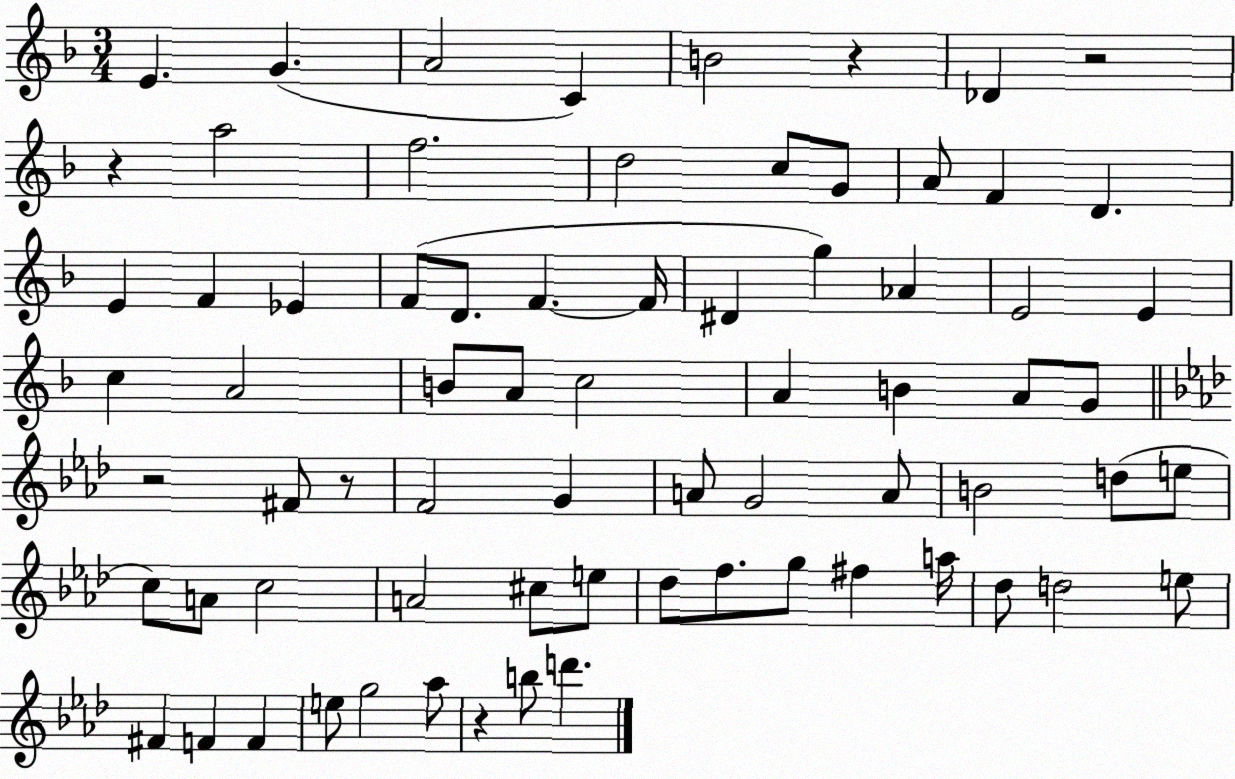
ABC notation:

X:1
T:
M:3/4
L:1/8
K:F
E3 (G3 | A4 C2) | =B4 z2 | _D2 z4 |
z2 a4 | f6 | d4 c G | A F2 D3 |
E2 F2 _E2 | (F D3/2 F3- F/2 | ^D2 g2) _A2 | E4 E2 |
c2 A4 | =B A c4 | A2 =B2 A G ||
K:Ab
z4 ^F z | F4 G2 | =A G4 =A | =B4 (=d =e |
c) =A c4 | =A4 ^c =e | d f3/2 g ^f2 =a/2 | d =d4 =e |
^F2 =F2 =F2 | =e g4 a | z2 =b =d'3 |]